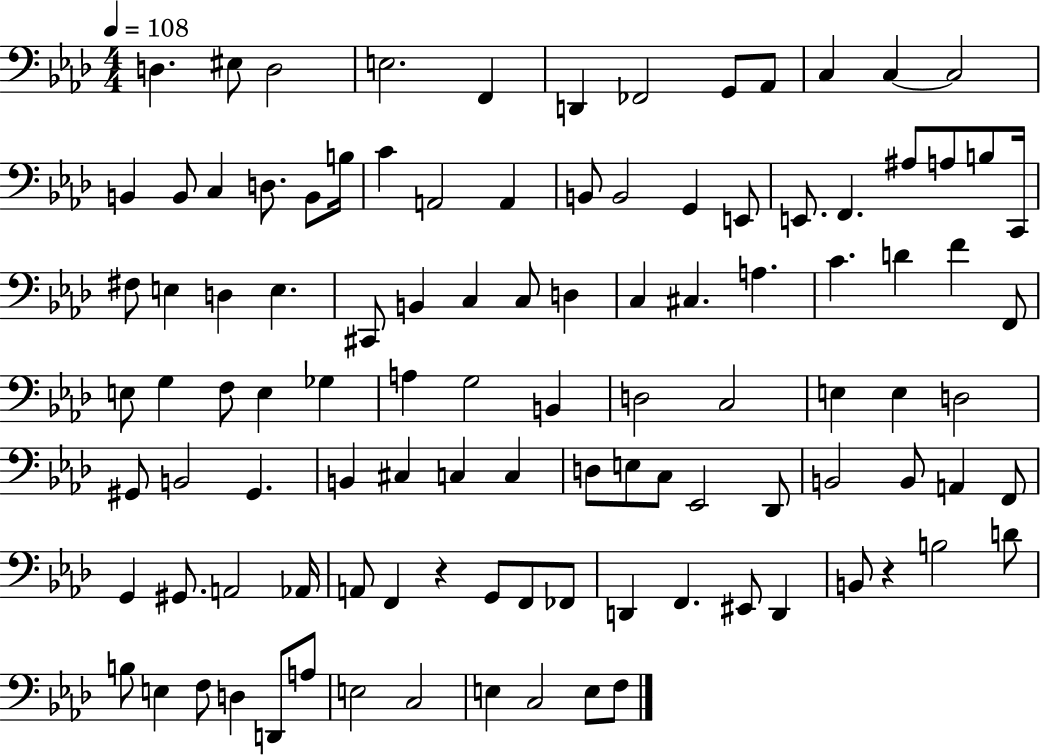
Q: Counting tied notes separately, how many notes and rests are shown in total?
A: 106